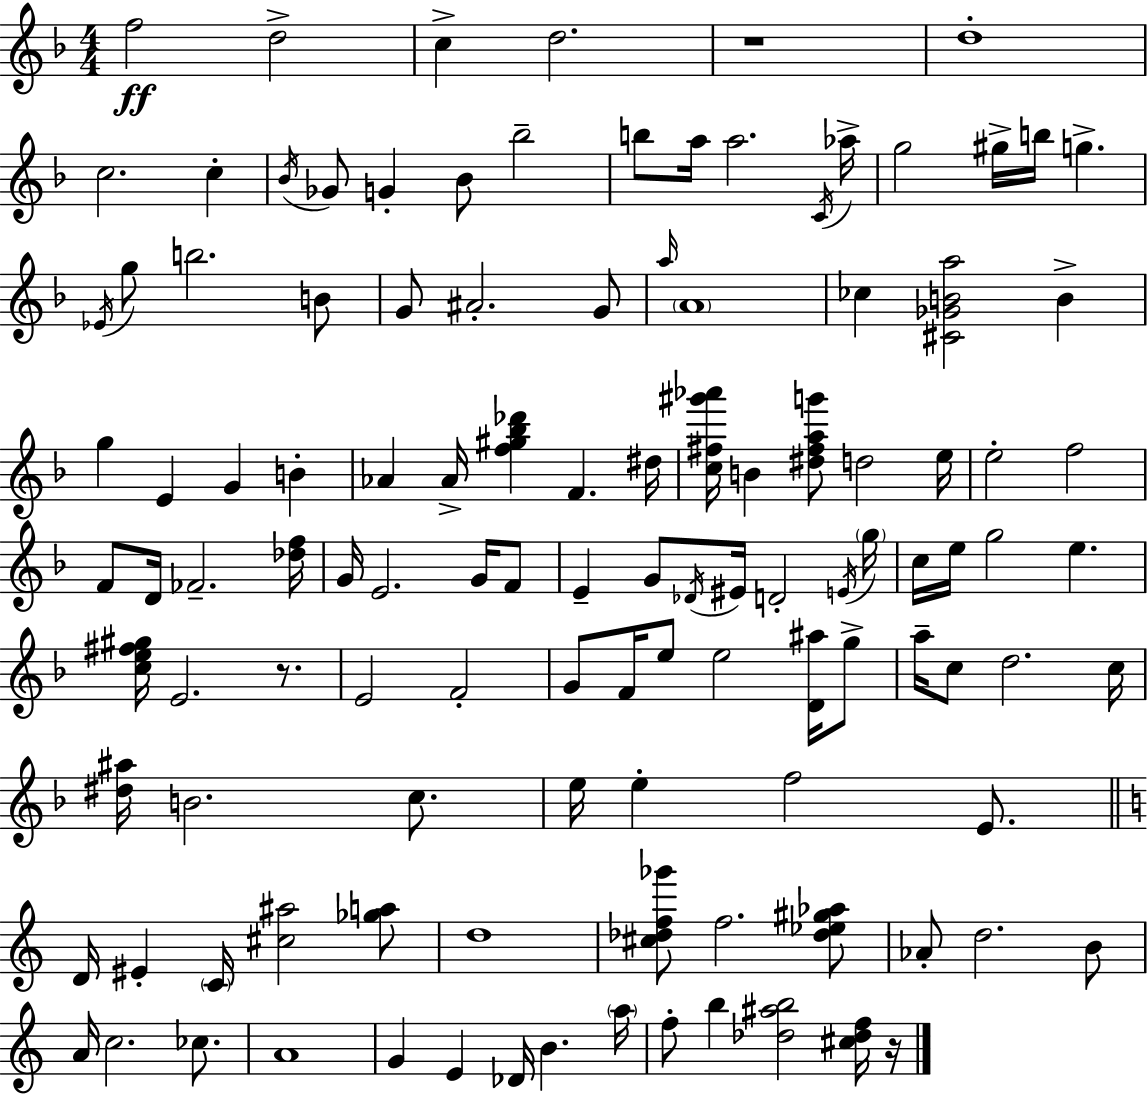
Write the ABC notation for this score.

X:1
T:
M:4/4
L:1/8
K:Dm
!ff!f4 !accent!d4 | !accent!c2 d6 | z8 | .d8 |
c6 .c2 | {/B/2} _G .=G2 B !tenuto!b4 | =b a/2 a6 {/C/2} !accent!_a/2 | g4 !accent!^g/2 =b/2 !accent!=g3 |
{/_E/2} g =b6 =B | G .^A6 G | {a/2} A8 | _c2 [^C_G=Ba]4 !accent!=B2 |
g2 E2 G2 .=B2 | _A2 !accent!_A/2 [f^gb_d']2 F3 ^d/2 | [c^f^g'_a']/2 =B2 [^d^f=a=g'] =d4 e/2 | .e4 f4 |
F D/2 !tenuto!_F6 [_d=f]/2 | G/2 E6 G/2 F | !tenuto!E2 G {/_D/2} ^E/2 .=D4 {/=E/2} g/2 | c/2 e/2 g4 e3 |
[ce^f^g]/2 E6 z3/2 | E4 .F4 | G F/2 e e4 [D^a]/2 !accent!g | !tenuto!a/2 c d6 c/2 |
[^d^a]/2 =B6 c3/2 | e/2 .e2 f4 E3/2 ||
K:C
D/2 .^E2 C/2 [^c^a]4 [_g=a] | d8 | [^c_df_g'] f6 [_d_e^g_a] | ._A d6 B |
A/2 c6 _c3/2 | A8 | G2 E2 _D/2 B3 a/2 | .f b2 [_d^ab]4 [^c_df]/2 z/2 |]